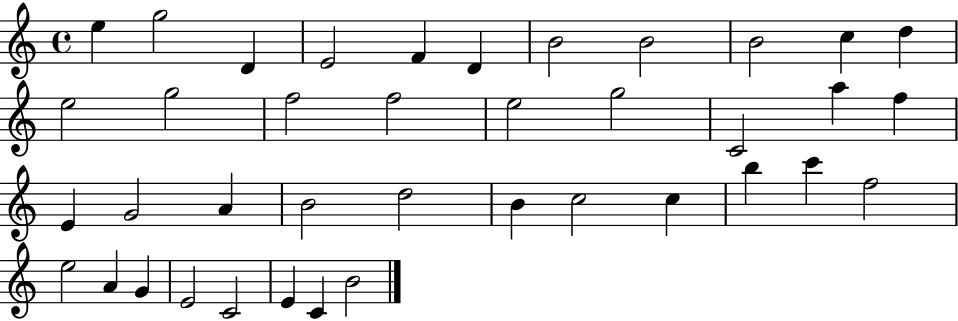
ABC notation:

X:1
T:
M:C
L:1/8
K:C
e2 g4 D2 | E4 F2 D2 | B4 B4 | B4 c2 d2 |
e4 g4 | f4 f4 | e4 g4 | C4 a2 f2 |
E2 G4 A2 | B4 d4 | B2 c4 c2 | b2 c'2 f4 |
e4 A2 G2 | E4 C4 | E2 C2 B4 |]